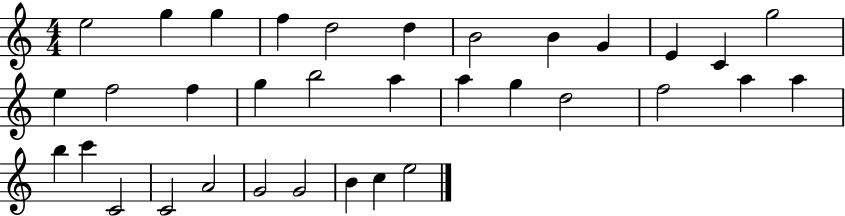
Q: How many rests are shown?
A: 0